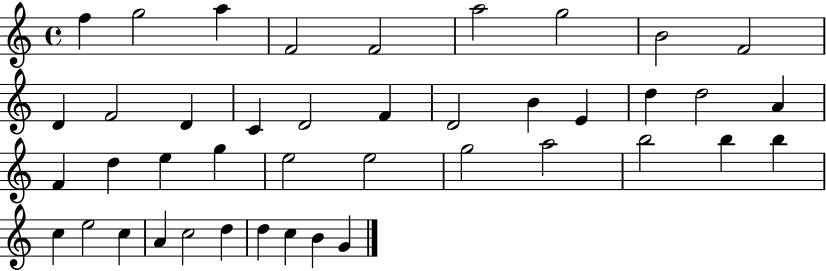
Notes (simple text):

F5/q G5/h A5/q F4/h F4/h A5/h G5/h B4/h F4/h D4/q F4/h D4/q C4/q D4/h F4/q D4/h B4/q E4/q D5/q D5/h A4/q F4/q D5/q E5/q G5/q E5/h E5/h G5/h A5/h B5/h B5/q B5/q C5/q E5/h C5/q A4/q C5/h D5/q D5/q C5/q B4/q G4/q